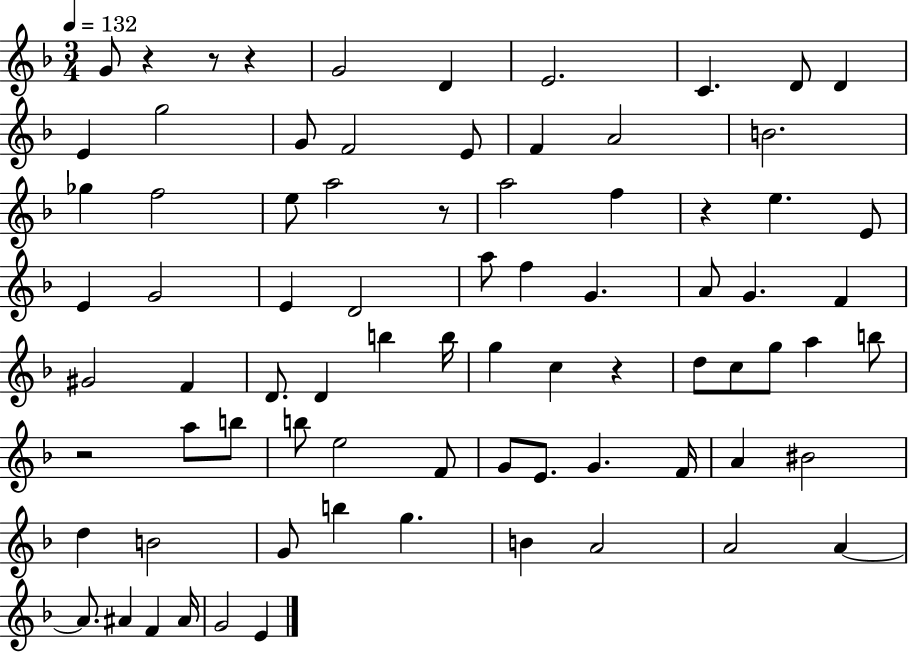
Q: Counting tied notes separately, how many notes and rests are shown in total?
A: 79